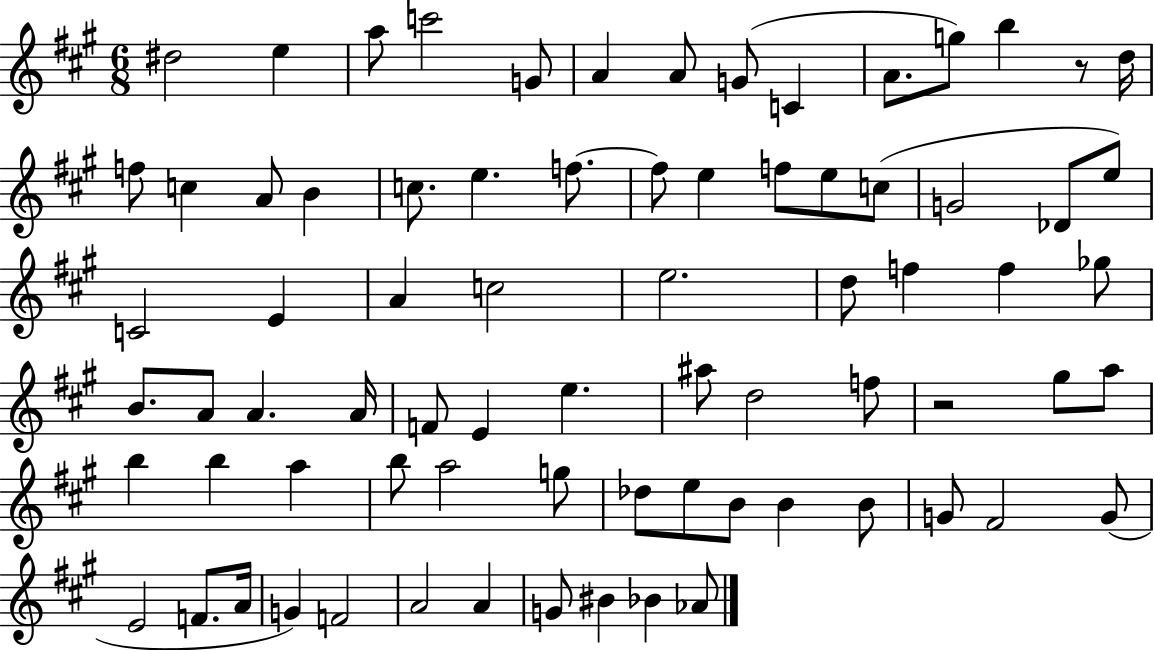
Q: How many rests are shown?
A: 2